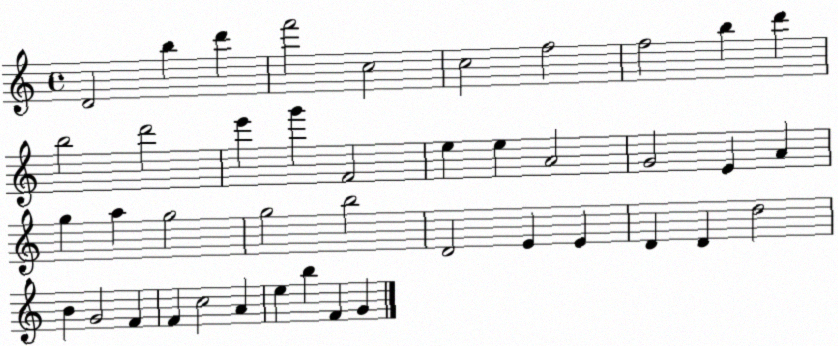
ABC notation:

X:1
T:
M:C
L:1/8
K:C
D4 b2 d'2 | f'4 c4 | c4 f4 | f4 b2 d'2 |
b4 d'4 | e'2 g'2 F4 | e2 e2 A4 | G4 E2 A2 |
g2 a2 g4 | g4 b4 | D4 E2 E2 | D2 D2 d4 |
B2 G4 F2 | F2 c4 A2 | e2 b2 F2 G2 |]